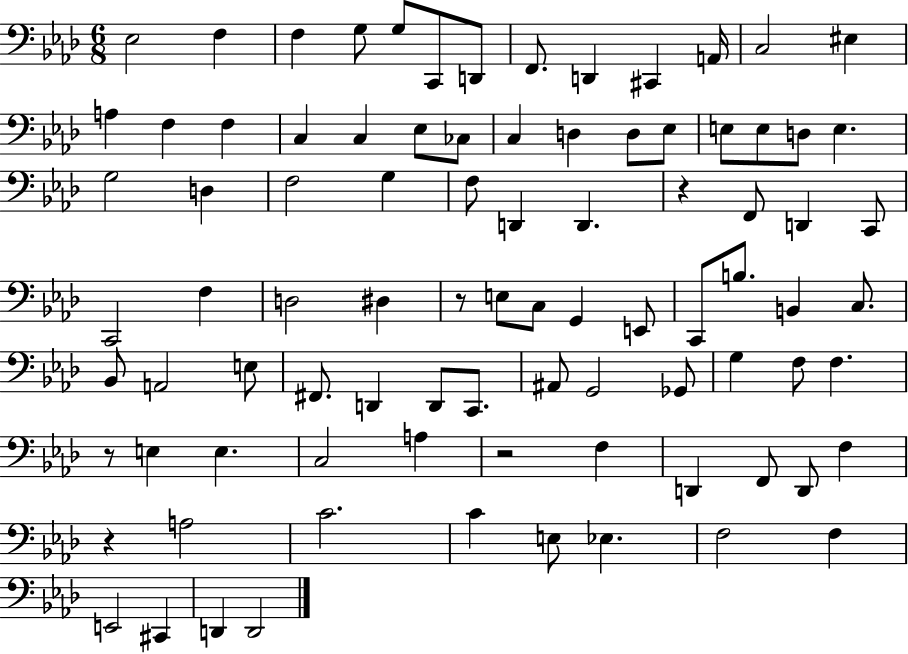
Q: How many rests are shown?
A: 5